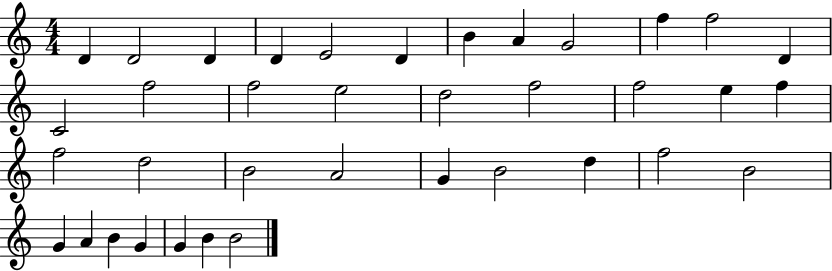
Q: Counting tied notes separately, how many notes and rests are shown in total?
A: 37